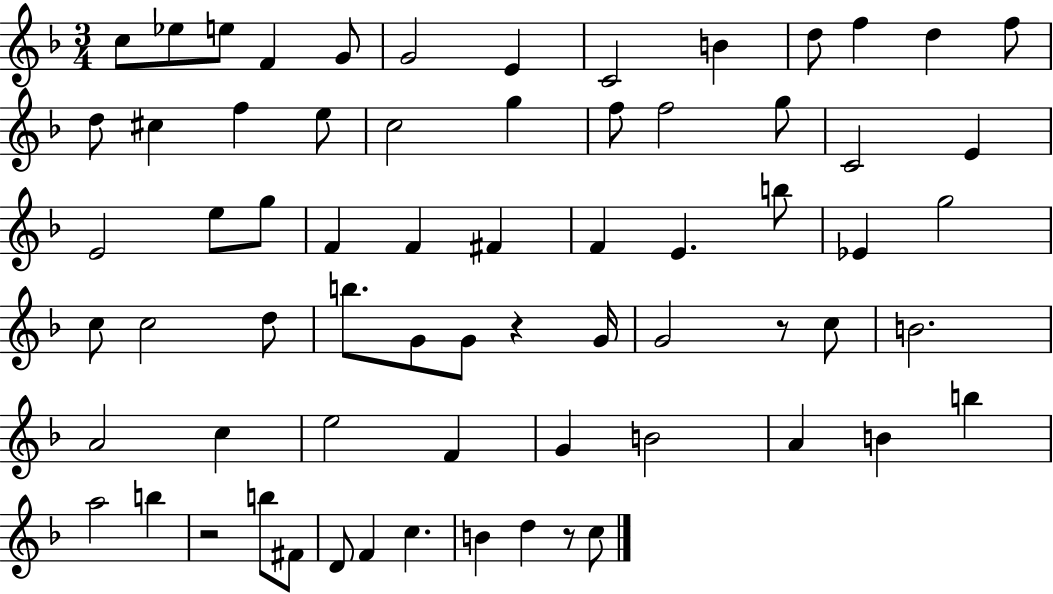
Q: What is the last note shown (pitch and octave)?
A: C5